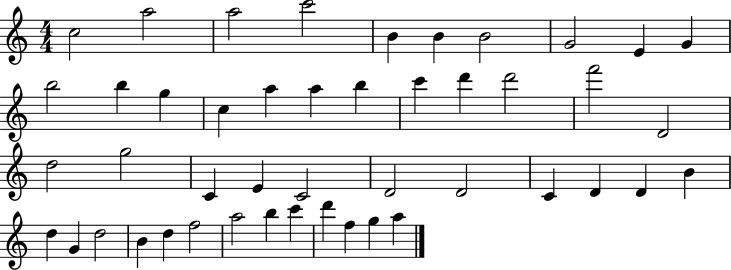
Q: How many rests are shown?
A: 0